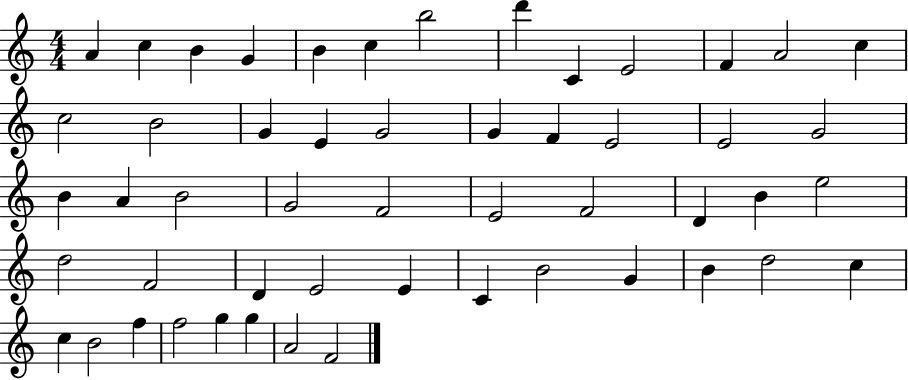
A4/q C5/q B4/q G4/q B4/q C5/q B5/h D6/q C4/q E4/h F4/q A4/h C5/q C5/h B4/h G4/q E4/q G4/h G4/q F4/q E4/h E4/h G4/h B4/q A4/q B4/h G4/h F4/h E4/h F4/h D4/q B4/q E5/h D5/h F4/h D4/q E4/h E4/q C4/q B4/h G4/q B4/q D5/h C5/q C5/q B4/h F5/q F5/h G5/q G5/q A4/h F4/h